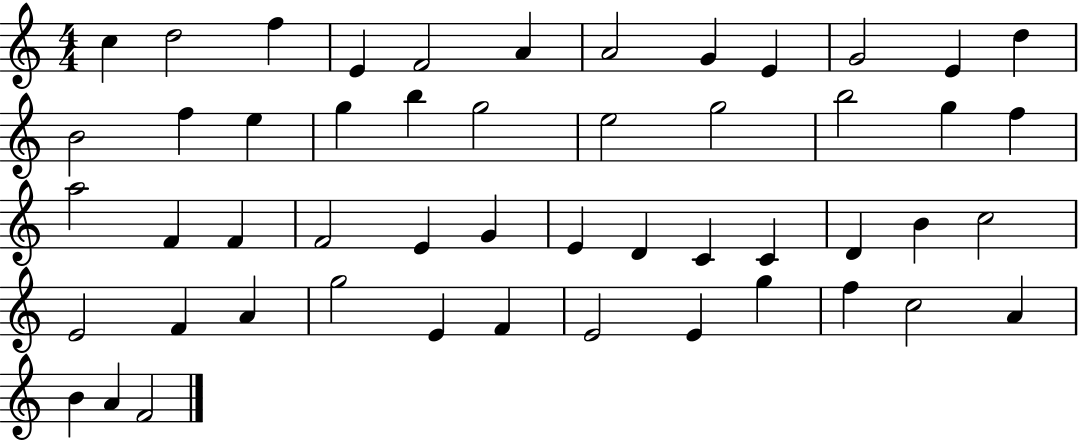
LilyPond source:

{
  \clef treble
  \numericTimeSignature
  \time 4/4
  \key c \major
  c''4 d''2 f''4 | e'4 f'2 a'4 | a'2 g'4 e'4 | g'2 e'4 d''4 | \break b'2 f''4 e''4 | g''4 b''4 g''2 | e''2 g''2 | b''2 g''4 f''4 | \break a''2 f'4 f'4 | f'2 e'4 g'4 | e'4 d'4 c'4 c'4 | d'4 b'4 c''2 | \break e'2 f'4 a'4 | g''2 e'4 f'4 | e'2 e'4 g''4 | f''4 c''2 a'4 | \break b'4 a'4 f'2 | \bar "|."
}